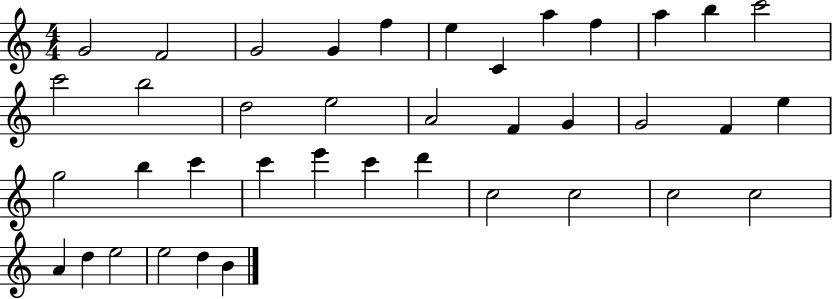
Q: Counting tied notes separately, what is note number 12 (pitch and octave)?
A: C6